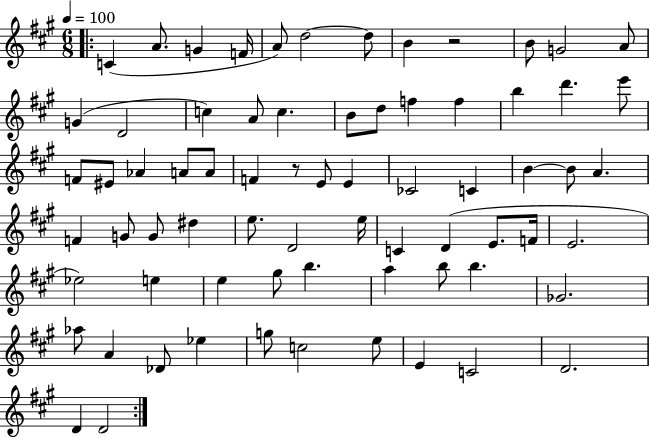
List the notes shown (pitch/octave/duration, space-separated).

C4/q A4/e. G4/q F4/s A4/e D5/h D5/e B4/q R/h B4/e G4/h A4/e G4/q D4/h C5/q A4/e C5/q. B4/e D5/e F5/q F5/q B5/q D6/q. E6/e F4/e E#4/e Ab4/q A4/e A4/e F4/q R/e E4/e E4/q Cb4/h C4/q B4/q B4/e A4/q. F4/q G4/e G4/e D#5/q E5/e. D4/h E5/s C4/q D4/q E4/e. F4/s E4/h. Eb5/h E5/q E5/q G#5/e B5/q. A5/q B5/e B5/q. Gb4/h. Ab5/e A4/q Db4/e Eb5/q G5/e C5/h E5/e E4/q C4/h D4/h. D4/q D4/h